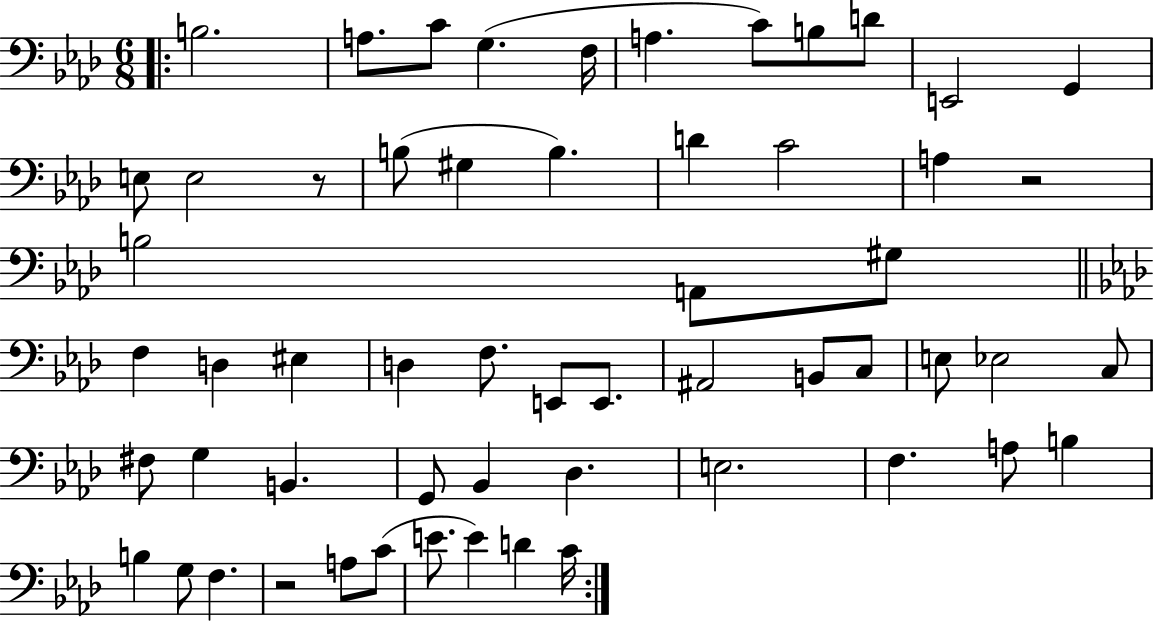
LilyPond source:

{
  \clef bass
  \numericTimeSignature
  \time 6/8
  \key aes \major
  \repeat volta 2 { \bar ".|:" b2. | a8. c'8 g4.( f16 | a4. c'8) b8 d'8 | e,2 g,4 | \break e8 e2 r8 | b8( gis4 b4.) | d'4 c'2 | a4 r2 | \break b2 a,8 gis8 | \bar "||" \break \key f \minor f4 d4 eis4 | d4 f8. e,8 e,8. | ais,2 b,8 c8 | e8 ees2 c8 | \break fis8 g4 b,4. | g,8 bes,4 des4. | e2. | f4. a8 b4 | \break b4 g8 f4. | r2 a8 c'8( | e'8. e'4) d'4 c'16 | }
}